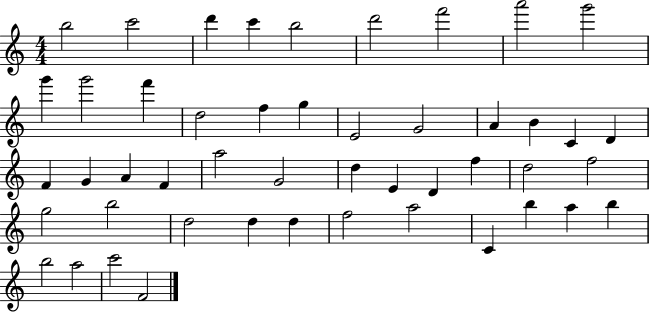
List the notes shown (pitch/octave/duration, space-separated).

B5/h C6/h D6/q C6/q B5/h D6/h F6/h A6/h G6/h G6/q G6/h F6/q D5/h F5/q G5/q E4/h G4/h A4/q B4/q C4/q D4/q F4/q G4/q A4/q F4/q A5/h G4/h D5/q E4/q D4/q F5/q D5/h F5/h G5/h B5/h D5/h D5/q D5/q F5/h A5/h C4/q B5/q A5/q B5/q B5/h A5/h C6/h F4/h